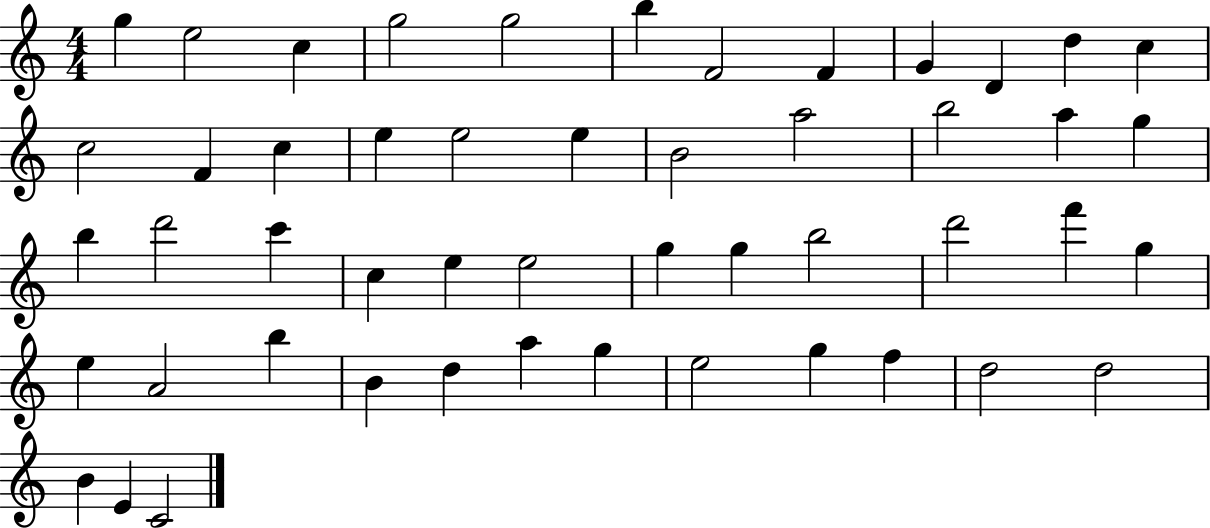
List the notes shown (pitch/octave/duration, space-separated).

G5/q E5/h C5/q G5/h G5/h B5/q F4/h F4/q G4/q D4/q D5/q C5/q C5/h F4/q C5/q E5/q E5/h E5/q B4/h A5/h B5/h A5/q G5/q B5/q D6/h C6/q C5/q E5/q E5/h G5/q G5/q B5/h D6/h F6/q G5/q E5/q A4/h B5/q B4/q D5/q A5/q G5/q E5/h G5/q F5/q D5/h D5/h B4/q E4/q C4/h